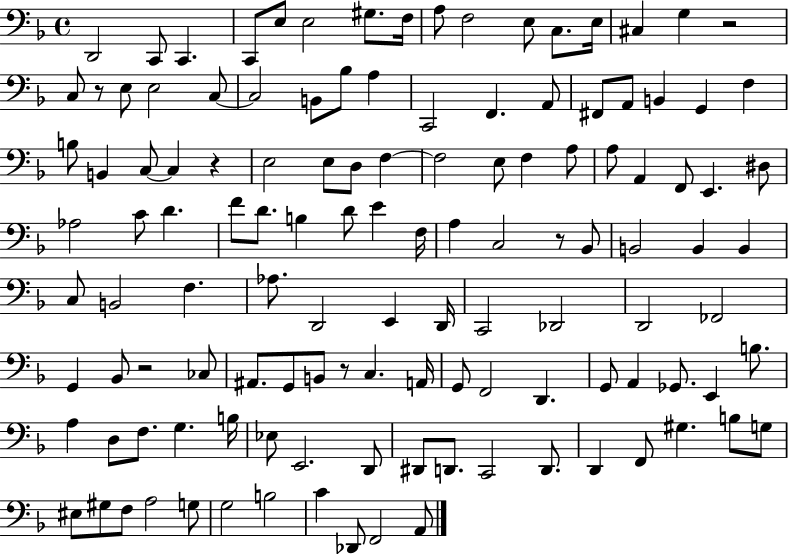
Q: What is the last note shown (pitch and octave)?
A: A2